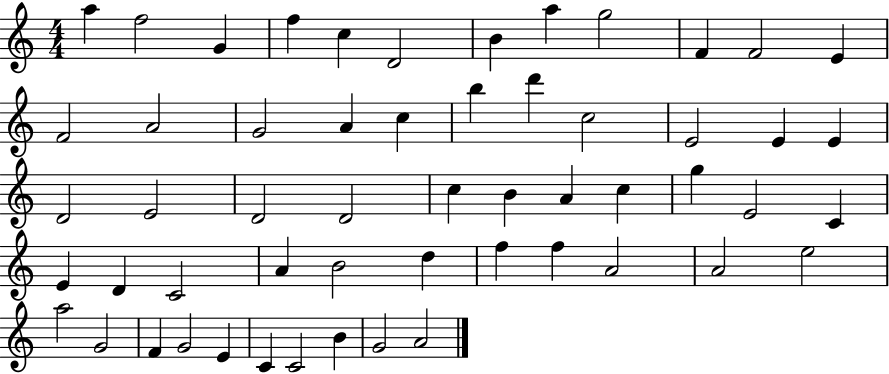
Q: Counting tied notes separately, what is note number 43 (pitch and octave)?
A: A4